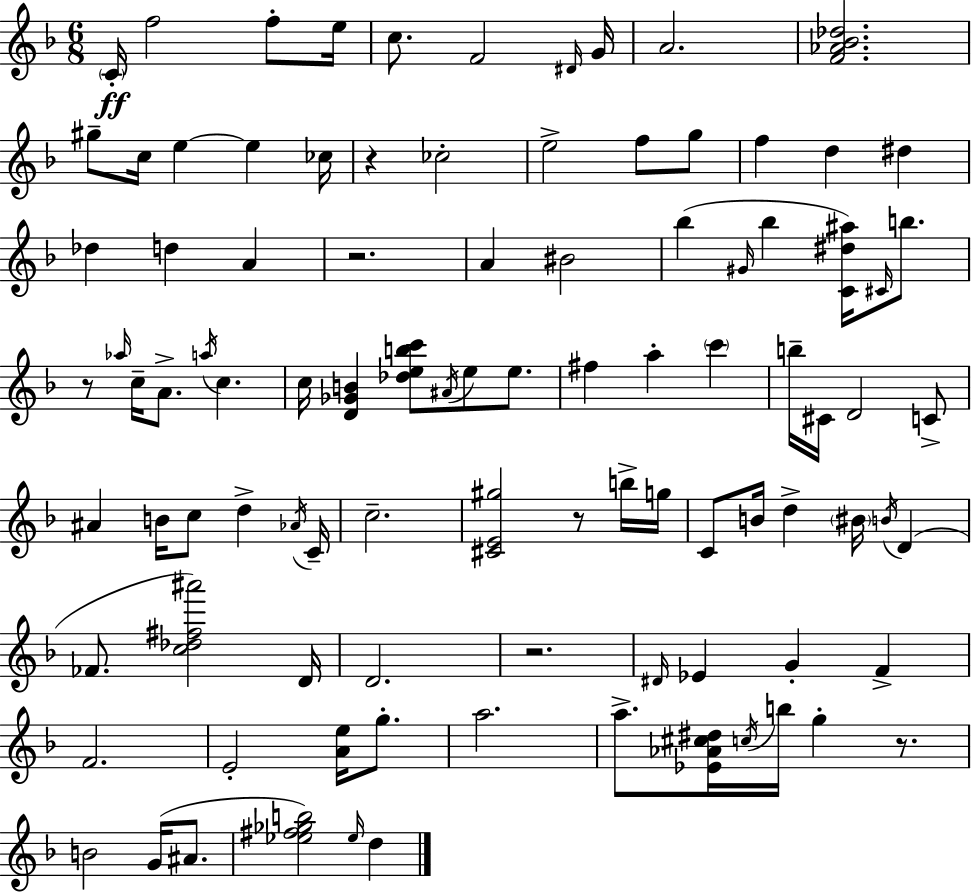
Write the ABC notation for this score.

X:1
T:
M:6/8
L:1/8
K:Dm
!ff!.C/2 f4 .f e/2 | c3/2 F4 {^D/2} G/2 | A6 | [F_AB_d]6 |
!tenuto!^g c/2 e2- e2 _c/2 | z2 ._c4 | !accent!e4 f g | f2 d2 ^d2 |
_d2 =d2 A2 | z6 | A2 ^B4 | (b2 {^G/2} b2 [C^d^a]/2) {^C/2} =b3/2 |
z {_a/2} !tenuto!c/2 !accent!=A3/2 {/=a/2} c3 | c/2 [D_G=B]2 [_de=bc'] {/^A/2} e e3/2 | ^f2 .a2 c'2 | !tenuto!=b/2 ^C/2 D4 !accent!=C |
^A2 =B/2 c !accent!d2 {/_A/2} !tenuto!C/2 | !tenuto!c6 | [^CE^g]4 z !accent!=b/2 =g/2 | C =B/2 !accent!d2 ^B/2 {/=B/2} (D2 |
_F3/2 [c_d^f^a']4) =D/2 | D6 | z6 | {^D/2} _E2 .G2 !accent!F2 |
F6 | .E4 [Ae]/2 .g3/2 | a6 | !accent!a3/2 [_E_A^c^d]/2 {/=c/2} =b/2 .g2 z3/2 |
=B4 (G/2 ^A3/2 | [_e^f_g=b]4) {_e/2} d2 |]